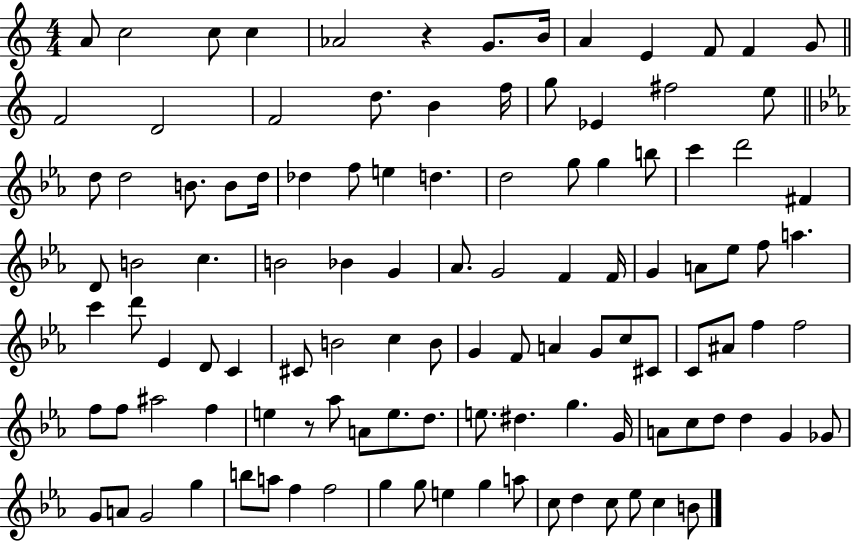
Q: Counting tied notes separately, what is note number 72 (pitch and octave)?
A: F5